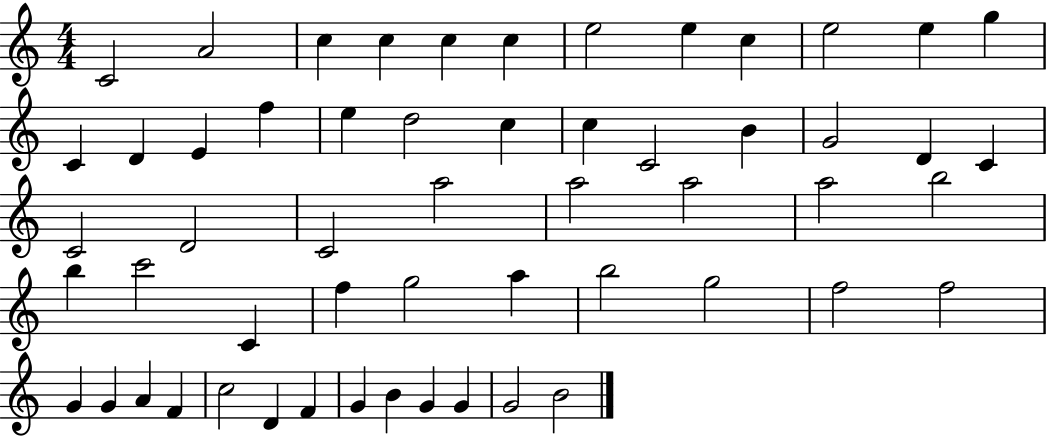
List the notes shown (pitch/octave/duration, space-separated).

C4/h A4/h C5/q C5/q C5/q C5/q E5/h E5/q C5/q E5/h E5/q G5/q C4/q D4/q E4/q F5/q E5/q D5/h C5/q C5/q C4/h B4/q G4/h D4/q C4/q C4/h D4/h C4/h A5/h A5/h A5/h A5/h B5/h B5/q C6/h C4/q F5/q G5/h A5/q B5/h G5/h F5/h F5/h G4/q G4/q A4/q F4/q C5/h D4/q F4/q G4/q B4/q G4/q G4/q G4/h B4/h